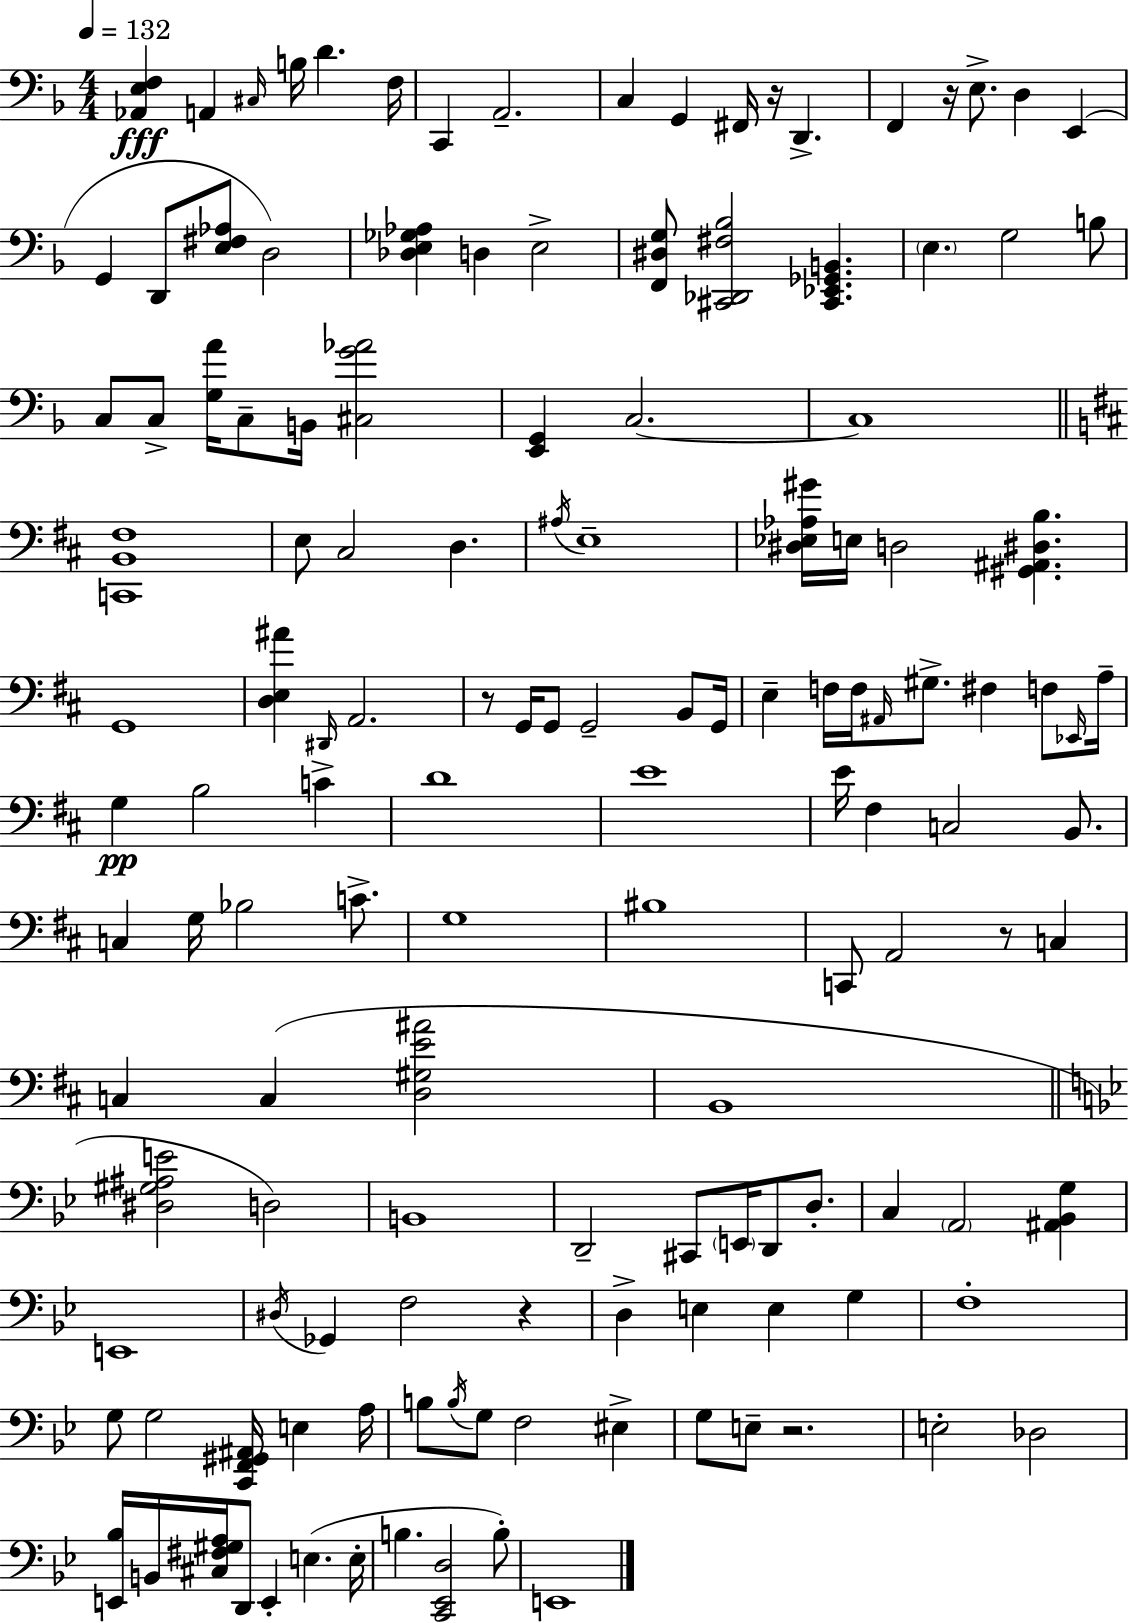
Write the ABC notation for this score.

X:1
T:
M:4/4
L:1/8
Q:1/4=132
K:Dm clef=bass
!fff![_A,,E,F,]2 =A,,2 {^C,/2} =B,/2 D3 F,/2 | C,,2 !tenuto!A,,6 | C,2 G,,2 ^F,,/2 z/2 !accent!D,,3 | F,,2 z/2 !accent!E,3/2 D,2 (E,,2 |
G,,2 D,, [E,^F,_A,] D,4) | [_D,E,_G,_A,]2 =D,2 !accent!E,4 | [F,,^D,G,] [^C,,_D,,^F,B,]4 [^C,,_E,,_G,,=B,,]3 | E,3 G,4 =B, |
C, !accent!C, [G,A]/2 !tenuto!C, =B,,/2 [^C,G_A]4 | [E,,G,,]2 C,6- | C,8 ||
K:Bm clef=bass
[=C,,B,,F,]8 | E, C,4 D,3 | {/^A,/2} !tenuto!E,8 | [^D,_E,_A,^G]/2 =E,/2 =D,4 [^G,,^A,,^D,B,]3 |
G,,8 | [D,E,^A]2 {^D,,/2} =A,,6 | z G,,/2 G,, !tenuto!G,,4 B,, G,,/2 | !tenuto!E,2 =F,/2 =F,/2 {^A,,/2} !accent!^G,3/2 ^F,2 =F, {_E,,/2} !tenuto!=A,/2 |
!pp!G,2 B,4 !accent!=C2 | D8 | E8 | E/2 F,2 =C,4 B,,3/2 |
=C,2 G,/2 _B,4 !accent!=C3/2 | G,8 | ^B,8 | =C,, A,,4 z =C,2 |
=C,2 (=C,2 [D,^G,E^A]4 | B,,8 ||
K:Bb clef=bass
[^D,^G,^A,=E]4 =D,4) | =B,,8 | !tenuto!D,,4 ^C,, =E,,/2 D,, .D,3/2 | C,2 A,,4 [^A,,B,,G,]2 |
=E,,8 | {/^D,/2} _G,,2 F,4 z2 | !accent!D,2 =E,2 =E,2 G,2 | .F,8 |
G, G,4 [C,,F,,^G,,^A,,]/2 =E,2 =A,/2 | =B, {/=B,/2} G, F,4 !accent!^E,2 | G, !tenuto!=E, z6 | .=E,4 _D,4 |
[=E,,B,]/2 =B,,/2 [^C,^F,^G,A,]/2 D,, .=E,,2 (=E,3 .=E,/2 | =B,3 [C,,E,,D,]4 .=B,) | =E,,8 |]